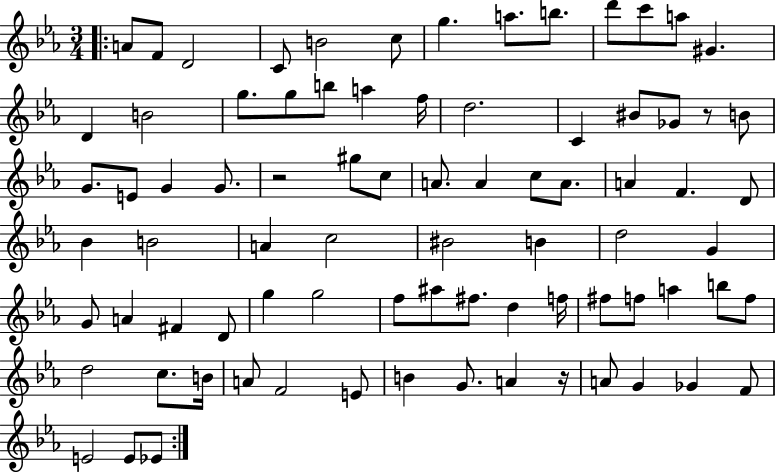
{
  \clef treble
  \numericTimeSignature
  \time 3/4
  \key ees \major
  \repeat volta 2 { \bar ".|:" a'8 f'8 d'2 | c'8 b'2 c''8 | g''4. a''8. b''8. | d'''8 c'''8 a''8 gis'4. | \break d'4 b'2 | g''8. g''8 b''8 a''4 f''16 | d''2. | c'4 bis'8 ges'8 r8 b'8 | \break g'8. e'8 g'4 g'8. | r2 gis''8 c''8 | a'8. a'4 c''8 a'8. | a'4 f'4. d'8 | \break bes'4 b'2 | a'4 c''2 | bis'2 b'4 | d''2 g'4 | \break g'8 a'4 fis'4 d'8 | g''4 g''2 | f''8 ais''8 fis''8. d''4 f''16 | fis''8 f''8 a''4 b''8 f''8 | \break d''2 c''8. b'16 | a'8 f'2 e'8 | b'4 g'8. a'4 r16 | a'8 g'4 ges'4 f'8 | \break e'2 e'8 ees'8 | }
}